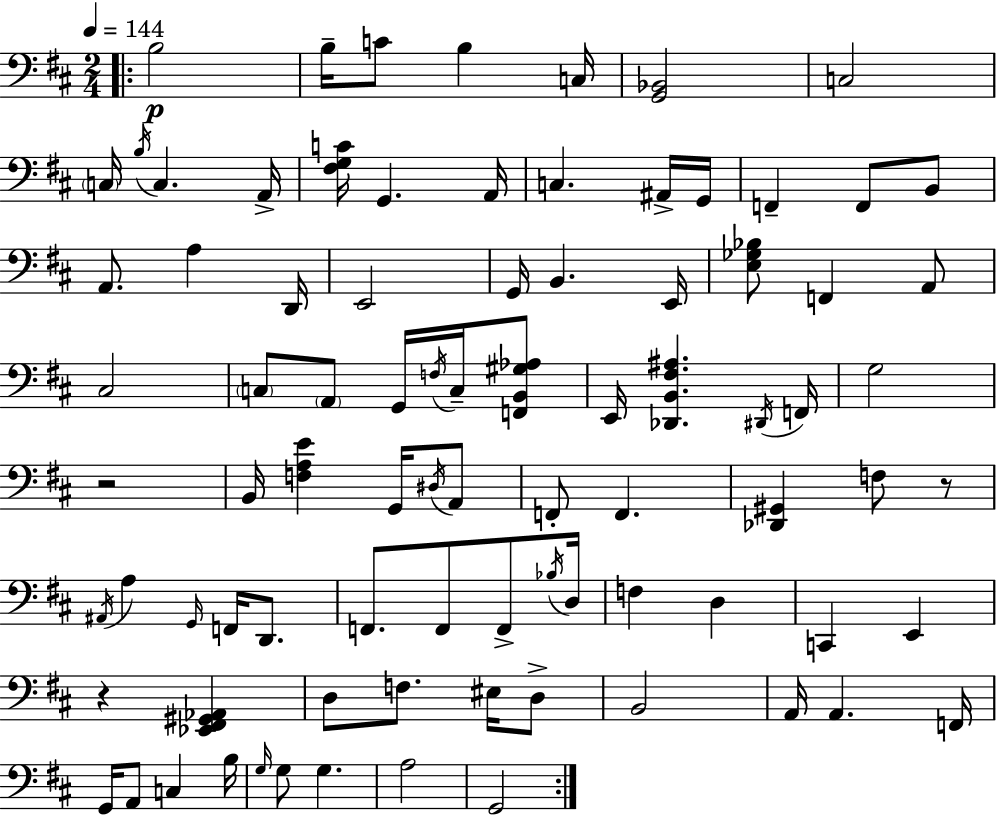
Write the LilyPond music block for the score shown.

{
  \clef bass
  \numericTimeSignature
  \time 2/4
  \key d \major
  \tempo 4 = 144
  \repeat volta 2 { \bar ".|:" b2\p | b16-- c'8 b4 c16 | <g, bes,>2 | c2 | \break \parenthesize c16 \acciaccatura { b16 } c4. a,16-> | <fis g c'>16 g,4. a,16 | c4. ais,16-> g,16 | f,4-- f,8 b,8 | \break a,8. a4 d,16 | e,2 | g,16 b,4. e,16 | <e ges bes>8 f,4 a,8 | \break cis2 | \parenthesize c8 \parenthesize a,8 g,16 \acciaccatura { f16 } c16-- <f, b, gis aes>8 | e,16 <des, b, fis ais>4. \acciaccatura { dis,16 } f,16 | g2 | \break r2 | b,16 <f a e'>4 g,16 \acciaccatura { dis16 } a,8 | f,8-. f,4. | <des, gis,>4 f8 r8 | \break \acciaccatura { ais,16 } a4 \grace { g,16 } f,16 d,8. | f,8. f,8 f,8-> \acciaccatura { bes16 } d16 | f4 d4 | c,4 e,4 | \break r4 <ees, fis, gis, aes,>4 | d8 f8. eis16 d8-> | b,2 | a,16 a,4. f,16 | \break g,16 a,8 c4 b16 | \grace { g16 } g8 g4. | a2 | g,2 | \break }
}